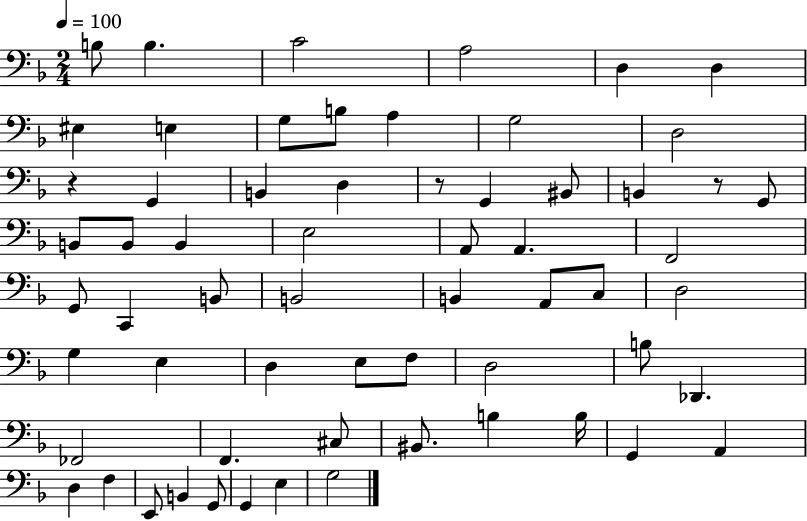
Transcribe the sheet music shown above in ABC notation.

X:1
T:
M:2/4
L:1/8
Q:1/4=100
K:F clef=bass
=B, =B,3 | C4 | A,4 | D,2 D,2 |
^E,2 =E,2 | G, =B, A,2 | G,4 | D,4 |
z2 G,,2 | =B,,2 D,2 | z G,,2 ^B,, | =B,,2 z G,, |
=B,, =B,, =B,,2 | E,4 | A,, A,,3 | F,,4 |
G,, C,,2 =B,, | =B,,4 | =B,,2 A,, C, | D,4 |
G,2 E,2 | D,2 E, F, | D,4 | =B, _D,,3 |
_F,,4 | F,,3 ^C, | ^B,,3/2 =B,2 =B,/2 | G,,2 A,,2 |
D,2 F,2 | E,, =B,,2 G,, | G,,2 E,2 | G,4 |]